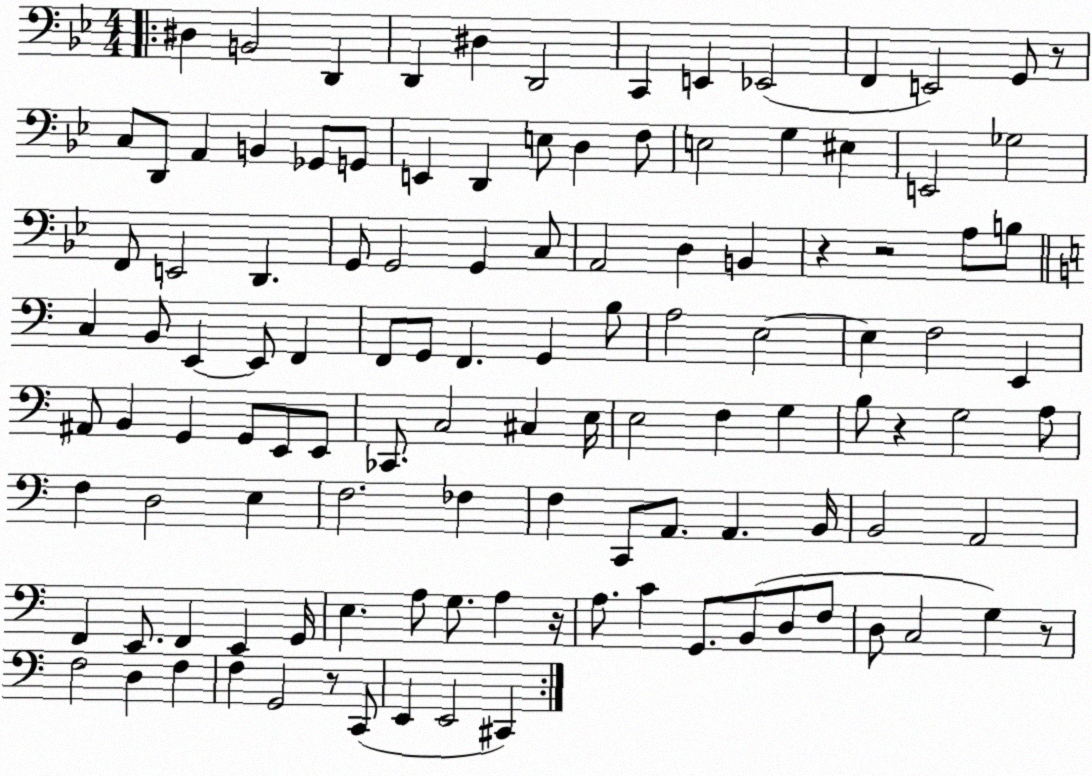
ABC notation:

X:1
T:
M:4/4
L:1/8
K:Bb clef=bass
|: ^D,2 =B,,4 =D,,2 | D,,2 ^D,2 =D,,4 | C,,2 =E,,2 (_E,,4 | F,,2 =E,,4) G,, z |
C, D,, A,,2 =B,,2 _G,, =G,, | =E,,2 D,,2 =E, D,2 F, | =E,4 G,2 ^E,2 | =E,,4 _G,4 |
F,, =E,,4 D,,3 | G,, G,,4 G,,2 C, | A,,4 D,2 =B,,2 | z2 z4 A, =B, ||
K:C clef=bass
C,2 B,, E,,2- E,, F,,2 | F,, G,, F,,3 G,,2 B, | A,4 E,4- | E,2 F,4 E,,2 |
^A,, B,,2 G,,2 G,, E,, E,, | _C,,3/2 =C,4 ^C,2 E,/2 | E,4 F,2 G,2 | B, z2 G,4 A, |
F,2 D,4 E,2 | F,6 _F,2 | F,2 C,, A,,3/2 A,,3 B,,/2 | B,,4 A,,4 |
F,,2 E,,3/2 F,,2 E,,2 G,,/2 | E,3 A, G,3/2 A,2 z/2 | A,3/2 C2 G,,3/2 (B,, D, F, | D, C,4 G,2) z |
F,4 D,2 F,2 | F,2 G,,4 z (C,, | E,,2 E,,4 ^C,,2) :|